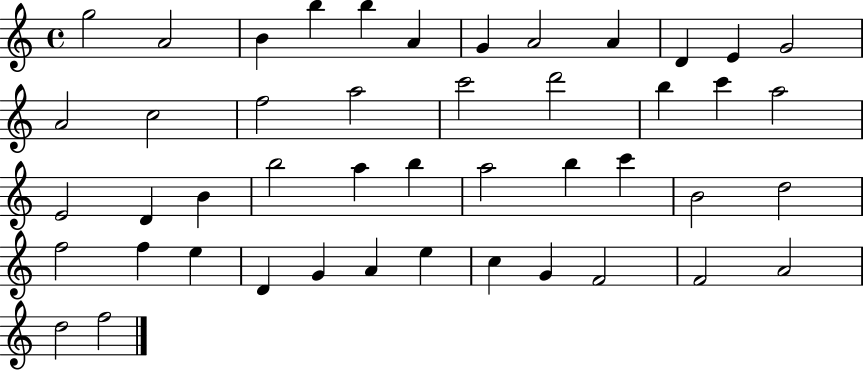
G5/h A4/h B4/q B5/q B5/q A4/q G4/q A4/h A4/q D4/q E4/q G4/h A4/h C5/h F5/h A5/h C6/h D6/h B5/q C6/q A5/h E4/h D4/q B4/q B5/h A5/q B5/q A5/h B5/q C6/q B4/h D5/h F5/h F5/q E5/q D4/q G4/q A4/q E5/q C5/q G4/q F4/h F4/h A4/h D5/h F5/h